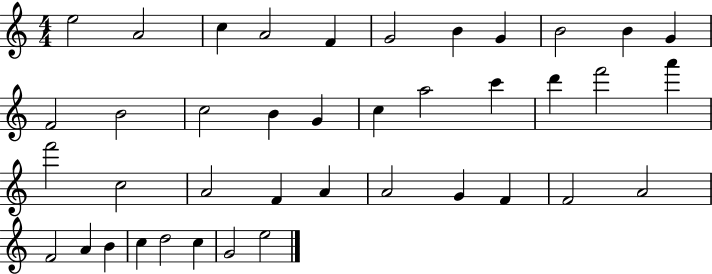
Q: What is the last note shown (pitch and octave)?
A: E5